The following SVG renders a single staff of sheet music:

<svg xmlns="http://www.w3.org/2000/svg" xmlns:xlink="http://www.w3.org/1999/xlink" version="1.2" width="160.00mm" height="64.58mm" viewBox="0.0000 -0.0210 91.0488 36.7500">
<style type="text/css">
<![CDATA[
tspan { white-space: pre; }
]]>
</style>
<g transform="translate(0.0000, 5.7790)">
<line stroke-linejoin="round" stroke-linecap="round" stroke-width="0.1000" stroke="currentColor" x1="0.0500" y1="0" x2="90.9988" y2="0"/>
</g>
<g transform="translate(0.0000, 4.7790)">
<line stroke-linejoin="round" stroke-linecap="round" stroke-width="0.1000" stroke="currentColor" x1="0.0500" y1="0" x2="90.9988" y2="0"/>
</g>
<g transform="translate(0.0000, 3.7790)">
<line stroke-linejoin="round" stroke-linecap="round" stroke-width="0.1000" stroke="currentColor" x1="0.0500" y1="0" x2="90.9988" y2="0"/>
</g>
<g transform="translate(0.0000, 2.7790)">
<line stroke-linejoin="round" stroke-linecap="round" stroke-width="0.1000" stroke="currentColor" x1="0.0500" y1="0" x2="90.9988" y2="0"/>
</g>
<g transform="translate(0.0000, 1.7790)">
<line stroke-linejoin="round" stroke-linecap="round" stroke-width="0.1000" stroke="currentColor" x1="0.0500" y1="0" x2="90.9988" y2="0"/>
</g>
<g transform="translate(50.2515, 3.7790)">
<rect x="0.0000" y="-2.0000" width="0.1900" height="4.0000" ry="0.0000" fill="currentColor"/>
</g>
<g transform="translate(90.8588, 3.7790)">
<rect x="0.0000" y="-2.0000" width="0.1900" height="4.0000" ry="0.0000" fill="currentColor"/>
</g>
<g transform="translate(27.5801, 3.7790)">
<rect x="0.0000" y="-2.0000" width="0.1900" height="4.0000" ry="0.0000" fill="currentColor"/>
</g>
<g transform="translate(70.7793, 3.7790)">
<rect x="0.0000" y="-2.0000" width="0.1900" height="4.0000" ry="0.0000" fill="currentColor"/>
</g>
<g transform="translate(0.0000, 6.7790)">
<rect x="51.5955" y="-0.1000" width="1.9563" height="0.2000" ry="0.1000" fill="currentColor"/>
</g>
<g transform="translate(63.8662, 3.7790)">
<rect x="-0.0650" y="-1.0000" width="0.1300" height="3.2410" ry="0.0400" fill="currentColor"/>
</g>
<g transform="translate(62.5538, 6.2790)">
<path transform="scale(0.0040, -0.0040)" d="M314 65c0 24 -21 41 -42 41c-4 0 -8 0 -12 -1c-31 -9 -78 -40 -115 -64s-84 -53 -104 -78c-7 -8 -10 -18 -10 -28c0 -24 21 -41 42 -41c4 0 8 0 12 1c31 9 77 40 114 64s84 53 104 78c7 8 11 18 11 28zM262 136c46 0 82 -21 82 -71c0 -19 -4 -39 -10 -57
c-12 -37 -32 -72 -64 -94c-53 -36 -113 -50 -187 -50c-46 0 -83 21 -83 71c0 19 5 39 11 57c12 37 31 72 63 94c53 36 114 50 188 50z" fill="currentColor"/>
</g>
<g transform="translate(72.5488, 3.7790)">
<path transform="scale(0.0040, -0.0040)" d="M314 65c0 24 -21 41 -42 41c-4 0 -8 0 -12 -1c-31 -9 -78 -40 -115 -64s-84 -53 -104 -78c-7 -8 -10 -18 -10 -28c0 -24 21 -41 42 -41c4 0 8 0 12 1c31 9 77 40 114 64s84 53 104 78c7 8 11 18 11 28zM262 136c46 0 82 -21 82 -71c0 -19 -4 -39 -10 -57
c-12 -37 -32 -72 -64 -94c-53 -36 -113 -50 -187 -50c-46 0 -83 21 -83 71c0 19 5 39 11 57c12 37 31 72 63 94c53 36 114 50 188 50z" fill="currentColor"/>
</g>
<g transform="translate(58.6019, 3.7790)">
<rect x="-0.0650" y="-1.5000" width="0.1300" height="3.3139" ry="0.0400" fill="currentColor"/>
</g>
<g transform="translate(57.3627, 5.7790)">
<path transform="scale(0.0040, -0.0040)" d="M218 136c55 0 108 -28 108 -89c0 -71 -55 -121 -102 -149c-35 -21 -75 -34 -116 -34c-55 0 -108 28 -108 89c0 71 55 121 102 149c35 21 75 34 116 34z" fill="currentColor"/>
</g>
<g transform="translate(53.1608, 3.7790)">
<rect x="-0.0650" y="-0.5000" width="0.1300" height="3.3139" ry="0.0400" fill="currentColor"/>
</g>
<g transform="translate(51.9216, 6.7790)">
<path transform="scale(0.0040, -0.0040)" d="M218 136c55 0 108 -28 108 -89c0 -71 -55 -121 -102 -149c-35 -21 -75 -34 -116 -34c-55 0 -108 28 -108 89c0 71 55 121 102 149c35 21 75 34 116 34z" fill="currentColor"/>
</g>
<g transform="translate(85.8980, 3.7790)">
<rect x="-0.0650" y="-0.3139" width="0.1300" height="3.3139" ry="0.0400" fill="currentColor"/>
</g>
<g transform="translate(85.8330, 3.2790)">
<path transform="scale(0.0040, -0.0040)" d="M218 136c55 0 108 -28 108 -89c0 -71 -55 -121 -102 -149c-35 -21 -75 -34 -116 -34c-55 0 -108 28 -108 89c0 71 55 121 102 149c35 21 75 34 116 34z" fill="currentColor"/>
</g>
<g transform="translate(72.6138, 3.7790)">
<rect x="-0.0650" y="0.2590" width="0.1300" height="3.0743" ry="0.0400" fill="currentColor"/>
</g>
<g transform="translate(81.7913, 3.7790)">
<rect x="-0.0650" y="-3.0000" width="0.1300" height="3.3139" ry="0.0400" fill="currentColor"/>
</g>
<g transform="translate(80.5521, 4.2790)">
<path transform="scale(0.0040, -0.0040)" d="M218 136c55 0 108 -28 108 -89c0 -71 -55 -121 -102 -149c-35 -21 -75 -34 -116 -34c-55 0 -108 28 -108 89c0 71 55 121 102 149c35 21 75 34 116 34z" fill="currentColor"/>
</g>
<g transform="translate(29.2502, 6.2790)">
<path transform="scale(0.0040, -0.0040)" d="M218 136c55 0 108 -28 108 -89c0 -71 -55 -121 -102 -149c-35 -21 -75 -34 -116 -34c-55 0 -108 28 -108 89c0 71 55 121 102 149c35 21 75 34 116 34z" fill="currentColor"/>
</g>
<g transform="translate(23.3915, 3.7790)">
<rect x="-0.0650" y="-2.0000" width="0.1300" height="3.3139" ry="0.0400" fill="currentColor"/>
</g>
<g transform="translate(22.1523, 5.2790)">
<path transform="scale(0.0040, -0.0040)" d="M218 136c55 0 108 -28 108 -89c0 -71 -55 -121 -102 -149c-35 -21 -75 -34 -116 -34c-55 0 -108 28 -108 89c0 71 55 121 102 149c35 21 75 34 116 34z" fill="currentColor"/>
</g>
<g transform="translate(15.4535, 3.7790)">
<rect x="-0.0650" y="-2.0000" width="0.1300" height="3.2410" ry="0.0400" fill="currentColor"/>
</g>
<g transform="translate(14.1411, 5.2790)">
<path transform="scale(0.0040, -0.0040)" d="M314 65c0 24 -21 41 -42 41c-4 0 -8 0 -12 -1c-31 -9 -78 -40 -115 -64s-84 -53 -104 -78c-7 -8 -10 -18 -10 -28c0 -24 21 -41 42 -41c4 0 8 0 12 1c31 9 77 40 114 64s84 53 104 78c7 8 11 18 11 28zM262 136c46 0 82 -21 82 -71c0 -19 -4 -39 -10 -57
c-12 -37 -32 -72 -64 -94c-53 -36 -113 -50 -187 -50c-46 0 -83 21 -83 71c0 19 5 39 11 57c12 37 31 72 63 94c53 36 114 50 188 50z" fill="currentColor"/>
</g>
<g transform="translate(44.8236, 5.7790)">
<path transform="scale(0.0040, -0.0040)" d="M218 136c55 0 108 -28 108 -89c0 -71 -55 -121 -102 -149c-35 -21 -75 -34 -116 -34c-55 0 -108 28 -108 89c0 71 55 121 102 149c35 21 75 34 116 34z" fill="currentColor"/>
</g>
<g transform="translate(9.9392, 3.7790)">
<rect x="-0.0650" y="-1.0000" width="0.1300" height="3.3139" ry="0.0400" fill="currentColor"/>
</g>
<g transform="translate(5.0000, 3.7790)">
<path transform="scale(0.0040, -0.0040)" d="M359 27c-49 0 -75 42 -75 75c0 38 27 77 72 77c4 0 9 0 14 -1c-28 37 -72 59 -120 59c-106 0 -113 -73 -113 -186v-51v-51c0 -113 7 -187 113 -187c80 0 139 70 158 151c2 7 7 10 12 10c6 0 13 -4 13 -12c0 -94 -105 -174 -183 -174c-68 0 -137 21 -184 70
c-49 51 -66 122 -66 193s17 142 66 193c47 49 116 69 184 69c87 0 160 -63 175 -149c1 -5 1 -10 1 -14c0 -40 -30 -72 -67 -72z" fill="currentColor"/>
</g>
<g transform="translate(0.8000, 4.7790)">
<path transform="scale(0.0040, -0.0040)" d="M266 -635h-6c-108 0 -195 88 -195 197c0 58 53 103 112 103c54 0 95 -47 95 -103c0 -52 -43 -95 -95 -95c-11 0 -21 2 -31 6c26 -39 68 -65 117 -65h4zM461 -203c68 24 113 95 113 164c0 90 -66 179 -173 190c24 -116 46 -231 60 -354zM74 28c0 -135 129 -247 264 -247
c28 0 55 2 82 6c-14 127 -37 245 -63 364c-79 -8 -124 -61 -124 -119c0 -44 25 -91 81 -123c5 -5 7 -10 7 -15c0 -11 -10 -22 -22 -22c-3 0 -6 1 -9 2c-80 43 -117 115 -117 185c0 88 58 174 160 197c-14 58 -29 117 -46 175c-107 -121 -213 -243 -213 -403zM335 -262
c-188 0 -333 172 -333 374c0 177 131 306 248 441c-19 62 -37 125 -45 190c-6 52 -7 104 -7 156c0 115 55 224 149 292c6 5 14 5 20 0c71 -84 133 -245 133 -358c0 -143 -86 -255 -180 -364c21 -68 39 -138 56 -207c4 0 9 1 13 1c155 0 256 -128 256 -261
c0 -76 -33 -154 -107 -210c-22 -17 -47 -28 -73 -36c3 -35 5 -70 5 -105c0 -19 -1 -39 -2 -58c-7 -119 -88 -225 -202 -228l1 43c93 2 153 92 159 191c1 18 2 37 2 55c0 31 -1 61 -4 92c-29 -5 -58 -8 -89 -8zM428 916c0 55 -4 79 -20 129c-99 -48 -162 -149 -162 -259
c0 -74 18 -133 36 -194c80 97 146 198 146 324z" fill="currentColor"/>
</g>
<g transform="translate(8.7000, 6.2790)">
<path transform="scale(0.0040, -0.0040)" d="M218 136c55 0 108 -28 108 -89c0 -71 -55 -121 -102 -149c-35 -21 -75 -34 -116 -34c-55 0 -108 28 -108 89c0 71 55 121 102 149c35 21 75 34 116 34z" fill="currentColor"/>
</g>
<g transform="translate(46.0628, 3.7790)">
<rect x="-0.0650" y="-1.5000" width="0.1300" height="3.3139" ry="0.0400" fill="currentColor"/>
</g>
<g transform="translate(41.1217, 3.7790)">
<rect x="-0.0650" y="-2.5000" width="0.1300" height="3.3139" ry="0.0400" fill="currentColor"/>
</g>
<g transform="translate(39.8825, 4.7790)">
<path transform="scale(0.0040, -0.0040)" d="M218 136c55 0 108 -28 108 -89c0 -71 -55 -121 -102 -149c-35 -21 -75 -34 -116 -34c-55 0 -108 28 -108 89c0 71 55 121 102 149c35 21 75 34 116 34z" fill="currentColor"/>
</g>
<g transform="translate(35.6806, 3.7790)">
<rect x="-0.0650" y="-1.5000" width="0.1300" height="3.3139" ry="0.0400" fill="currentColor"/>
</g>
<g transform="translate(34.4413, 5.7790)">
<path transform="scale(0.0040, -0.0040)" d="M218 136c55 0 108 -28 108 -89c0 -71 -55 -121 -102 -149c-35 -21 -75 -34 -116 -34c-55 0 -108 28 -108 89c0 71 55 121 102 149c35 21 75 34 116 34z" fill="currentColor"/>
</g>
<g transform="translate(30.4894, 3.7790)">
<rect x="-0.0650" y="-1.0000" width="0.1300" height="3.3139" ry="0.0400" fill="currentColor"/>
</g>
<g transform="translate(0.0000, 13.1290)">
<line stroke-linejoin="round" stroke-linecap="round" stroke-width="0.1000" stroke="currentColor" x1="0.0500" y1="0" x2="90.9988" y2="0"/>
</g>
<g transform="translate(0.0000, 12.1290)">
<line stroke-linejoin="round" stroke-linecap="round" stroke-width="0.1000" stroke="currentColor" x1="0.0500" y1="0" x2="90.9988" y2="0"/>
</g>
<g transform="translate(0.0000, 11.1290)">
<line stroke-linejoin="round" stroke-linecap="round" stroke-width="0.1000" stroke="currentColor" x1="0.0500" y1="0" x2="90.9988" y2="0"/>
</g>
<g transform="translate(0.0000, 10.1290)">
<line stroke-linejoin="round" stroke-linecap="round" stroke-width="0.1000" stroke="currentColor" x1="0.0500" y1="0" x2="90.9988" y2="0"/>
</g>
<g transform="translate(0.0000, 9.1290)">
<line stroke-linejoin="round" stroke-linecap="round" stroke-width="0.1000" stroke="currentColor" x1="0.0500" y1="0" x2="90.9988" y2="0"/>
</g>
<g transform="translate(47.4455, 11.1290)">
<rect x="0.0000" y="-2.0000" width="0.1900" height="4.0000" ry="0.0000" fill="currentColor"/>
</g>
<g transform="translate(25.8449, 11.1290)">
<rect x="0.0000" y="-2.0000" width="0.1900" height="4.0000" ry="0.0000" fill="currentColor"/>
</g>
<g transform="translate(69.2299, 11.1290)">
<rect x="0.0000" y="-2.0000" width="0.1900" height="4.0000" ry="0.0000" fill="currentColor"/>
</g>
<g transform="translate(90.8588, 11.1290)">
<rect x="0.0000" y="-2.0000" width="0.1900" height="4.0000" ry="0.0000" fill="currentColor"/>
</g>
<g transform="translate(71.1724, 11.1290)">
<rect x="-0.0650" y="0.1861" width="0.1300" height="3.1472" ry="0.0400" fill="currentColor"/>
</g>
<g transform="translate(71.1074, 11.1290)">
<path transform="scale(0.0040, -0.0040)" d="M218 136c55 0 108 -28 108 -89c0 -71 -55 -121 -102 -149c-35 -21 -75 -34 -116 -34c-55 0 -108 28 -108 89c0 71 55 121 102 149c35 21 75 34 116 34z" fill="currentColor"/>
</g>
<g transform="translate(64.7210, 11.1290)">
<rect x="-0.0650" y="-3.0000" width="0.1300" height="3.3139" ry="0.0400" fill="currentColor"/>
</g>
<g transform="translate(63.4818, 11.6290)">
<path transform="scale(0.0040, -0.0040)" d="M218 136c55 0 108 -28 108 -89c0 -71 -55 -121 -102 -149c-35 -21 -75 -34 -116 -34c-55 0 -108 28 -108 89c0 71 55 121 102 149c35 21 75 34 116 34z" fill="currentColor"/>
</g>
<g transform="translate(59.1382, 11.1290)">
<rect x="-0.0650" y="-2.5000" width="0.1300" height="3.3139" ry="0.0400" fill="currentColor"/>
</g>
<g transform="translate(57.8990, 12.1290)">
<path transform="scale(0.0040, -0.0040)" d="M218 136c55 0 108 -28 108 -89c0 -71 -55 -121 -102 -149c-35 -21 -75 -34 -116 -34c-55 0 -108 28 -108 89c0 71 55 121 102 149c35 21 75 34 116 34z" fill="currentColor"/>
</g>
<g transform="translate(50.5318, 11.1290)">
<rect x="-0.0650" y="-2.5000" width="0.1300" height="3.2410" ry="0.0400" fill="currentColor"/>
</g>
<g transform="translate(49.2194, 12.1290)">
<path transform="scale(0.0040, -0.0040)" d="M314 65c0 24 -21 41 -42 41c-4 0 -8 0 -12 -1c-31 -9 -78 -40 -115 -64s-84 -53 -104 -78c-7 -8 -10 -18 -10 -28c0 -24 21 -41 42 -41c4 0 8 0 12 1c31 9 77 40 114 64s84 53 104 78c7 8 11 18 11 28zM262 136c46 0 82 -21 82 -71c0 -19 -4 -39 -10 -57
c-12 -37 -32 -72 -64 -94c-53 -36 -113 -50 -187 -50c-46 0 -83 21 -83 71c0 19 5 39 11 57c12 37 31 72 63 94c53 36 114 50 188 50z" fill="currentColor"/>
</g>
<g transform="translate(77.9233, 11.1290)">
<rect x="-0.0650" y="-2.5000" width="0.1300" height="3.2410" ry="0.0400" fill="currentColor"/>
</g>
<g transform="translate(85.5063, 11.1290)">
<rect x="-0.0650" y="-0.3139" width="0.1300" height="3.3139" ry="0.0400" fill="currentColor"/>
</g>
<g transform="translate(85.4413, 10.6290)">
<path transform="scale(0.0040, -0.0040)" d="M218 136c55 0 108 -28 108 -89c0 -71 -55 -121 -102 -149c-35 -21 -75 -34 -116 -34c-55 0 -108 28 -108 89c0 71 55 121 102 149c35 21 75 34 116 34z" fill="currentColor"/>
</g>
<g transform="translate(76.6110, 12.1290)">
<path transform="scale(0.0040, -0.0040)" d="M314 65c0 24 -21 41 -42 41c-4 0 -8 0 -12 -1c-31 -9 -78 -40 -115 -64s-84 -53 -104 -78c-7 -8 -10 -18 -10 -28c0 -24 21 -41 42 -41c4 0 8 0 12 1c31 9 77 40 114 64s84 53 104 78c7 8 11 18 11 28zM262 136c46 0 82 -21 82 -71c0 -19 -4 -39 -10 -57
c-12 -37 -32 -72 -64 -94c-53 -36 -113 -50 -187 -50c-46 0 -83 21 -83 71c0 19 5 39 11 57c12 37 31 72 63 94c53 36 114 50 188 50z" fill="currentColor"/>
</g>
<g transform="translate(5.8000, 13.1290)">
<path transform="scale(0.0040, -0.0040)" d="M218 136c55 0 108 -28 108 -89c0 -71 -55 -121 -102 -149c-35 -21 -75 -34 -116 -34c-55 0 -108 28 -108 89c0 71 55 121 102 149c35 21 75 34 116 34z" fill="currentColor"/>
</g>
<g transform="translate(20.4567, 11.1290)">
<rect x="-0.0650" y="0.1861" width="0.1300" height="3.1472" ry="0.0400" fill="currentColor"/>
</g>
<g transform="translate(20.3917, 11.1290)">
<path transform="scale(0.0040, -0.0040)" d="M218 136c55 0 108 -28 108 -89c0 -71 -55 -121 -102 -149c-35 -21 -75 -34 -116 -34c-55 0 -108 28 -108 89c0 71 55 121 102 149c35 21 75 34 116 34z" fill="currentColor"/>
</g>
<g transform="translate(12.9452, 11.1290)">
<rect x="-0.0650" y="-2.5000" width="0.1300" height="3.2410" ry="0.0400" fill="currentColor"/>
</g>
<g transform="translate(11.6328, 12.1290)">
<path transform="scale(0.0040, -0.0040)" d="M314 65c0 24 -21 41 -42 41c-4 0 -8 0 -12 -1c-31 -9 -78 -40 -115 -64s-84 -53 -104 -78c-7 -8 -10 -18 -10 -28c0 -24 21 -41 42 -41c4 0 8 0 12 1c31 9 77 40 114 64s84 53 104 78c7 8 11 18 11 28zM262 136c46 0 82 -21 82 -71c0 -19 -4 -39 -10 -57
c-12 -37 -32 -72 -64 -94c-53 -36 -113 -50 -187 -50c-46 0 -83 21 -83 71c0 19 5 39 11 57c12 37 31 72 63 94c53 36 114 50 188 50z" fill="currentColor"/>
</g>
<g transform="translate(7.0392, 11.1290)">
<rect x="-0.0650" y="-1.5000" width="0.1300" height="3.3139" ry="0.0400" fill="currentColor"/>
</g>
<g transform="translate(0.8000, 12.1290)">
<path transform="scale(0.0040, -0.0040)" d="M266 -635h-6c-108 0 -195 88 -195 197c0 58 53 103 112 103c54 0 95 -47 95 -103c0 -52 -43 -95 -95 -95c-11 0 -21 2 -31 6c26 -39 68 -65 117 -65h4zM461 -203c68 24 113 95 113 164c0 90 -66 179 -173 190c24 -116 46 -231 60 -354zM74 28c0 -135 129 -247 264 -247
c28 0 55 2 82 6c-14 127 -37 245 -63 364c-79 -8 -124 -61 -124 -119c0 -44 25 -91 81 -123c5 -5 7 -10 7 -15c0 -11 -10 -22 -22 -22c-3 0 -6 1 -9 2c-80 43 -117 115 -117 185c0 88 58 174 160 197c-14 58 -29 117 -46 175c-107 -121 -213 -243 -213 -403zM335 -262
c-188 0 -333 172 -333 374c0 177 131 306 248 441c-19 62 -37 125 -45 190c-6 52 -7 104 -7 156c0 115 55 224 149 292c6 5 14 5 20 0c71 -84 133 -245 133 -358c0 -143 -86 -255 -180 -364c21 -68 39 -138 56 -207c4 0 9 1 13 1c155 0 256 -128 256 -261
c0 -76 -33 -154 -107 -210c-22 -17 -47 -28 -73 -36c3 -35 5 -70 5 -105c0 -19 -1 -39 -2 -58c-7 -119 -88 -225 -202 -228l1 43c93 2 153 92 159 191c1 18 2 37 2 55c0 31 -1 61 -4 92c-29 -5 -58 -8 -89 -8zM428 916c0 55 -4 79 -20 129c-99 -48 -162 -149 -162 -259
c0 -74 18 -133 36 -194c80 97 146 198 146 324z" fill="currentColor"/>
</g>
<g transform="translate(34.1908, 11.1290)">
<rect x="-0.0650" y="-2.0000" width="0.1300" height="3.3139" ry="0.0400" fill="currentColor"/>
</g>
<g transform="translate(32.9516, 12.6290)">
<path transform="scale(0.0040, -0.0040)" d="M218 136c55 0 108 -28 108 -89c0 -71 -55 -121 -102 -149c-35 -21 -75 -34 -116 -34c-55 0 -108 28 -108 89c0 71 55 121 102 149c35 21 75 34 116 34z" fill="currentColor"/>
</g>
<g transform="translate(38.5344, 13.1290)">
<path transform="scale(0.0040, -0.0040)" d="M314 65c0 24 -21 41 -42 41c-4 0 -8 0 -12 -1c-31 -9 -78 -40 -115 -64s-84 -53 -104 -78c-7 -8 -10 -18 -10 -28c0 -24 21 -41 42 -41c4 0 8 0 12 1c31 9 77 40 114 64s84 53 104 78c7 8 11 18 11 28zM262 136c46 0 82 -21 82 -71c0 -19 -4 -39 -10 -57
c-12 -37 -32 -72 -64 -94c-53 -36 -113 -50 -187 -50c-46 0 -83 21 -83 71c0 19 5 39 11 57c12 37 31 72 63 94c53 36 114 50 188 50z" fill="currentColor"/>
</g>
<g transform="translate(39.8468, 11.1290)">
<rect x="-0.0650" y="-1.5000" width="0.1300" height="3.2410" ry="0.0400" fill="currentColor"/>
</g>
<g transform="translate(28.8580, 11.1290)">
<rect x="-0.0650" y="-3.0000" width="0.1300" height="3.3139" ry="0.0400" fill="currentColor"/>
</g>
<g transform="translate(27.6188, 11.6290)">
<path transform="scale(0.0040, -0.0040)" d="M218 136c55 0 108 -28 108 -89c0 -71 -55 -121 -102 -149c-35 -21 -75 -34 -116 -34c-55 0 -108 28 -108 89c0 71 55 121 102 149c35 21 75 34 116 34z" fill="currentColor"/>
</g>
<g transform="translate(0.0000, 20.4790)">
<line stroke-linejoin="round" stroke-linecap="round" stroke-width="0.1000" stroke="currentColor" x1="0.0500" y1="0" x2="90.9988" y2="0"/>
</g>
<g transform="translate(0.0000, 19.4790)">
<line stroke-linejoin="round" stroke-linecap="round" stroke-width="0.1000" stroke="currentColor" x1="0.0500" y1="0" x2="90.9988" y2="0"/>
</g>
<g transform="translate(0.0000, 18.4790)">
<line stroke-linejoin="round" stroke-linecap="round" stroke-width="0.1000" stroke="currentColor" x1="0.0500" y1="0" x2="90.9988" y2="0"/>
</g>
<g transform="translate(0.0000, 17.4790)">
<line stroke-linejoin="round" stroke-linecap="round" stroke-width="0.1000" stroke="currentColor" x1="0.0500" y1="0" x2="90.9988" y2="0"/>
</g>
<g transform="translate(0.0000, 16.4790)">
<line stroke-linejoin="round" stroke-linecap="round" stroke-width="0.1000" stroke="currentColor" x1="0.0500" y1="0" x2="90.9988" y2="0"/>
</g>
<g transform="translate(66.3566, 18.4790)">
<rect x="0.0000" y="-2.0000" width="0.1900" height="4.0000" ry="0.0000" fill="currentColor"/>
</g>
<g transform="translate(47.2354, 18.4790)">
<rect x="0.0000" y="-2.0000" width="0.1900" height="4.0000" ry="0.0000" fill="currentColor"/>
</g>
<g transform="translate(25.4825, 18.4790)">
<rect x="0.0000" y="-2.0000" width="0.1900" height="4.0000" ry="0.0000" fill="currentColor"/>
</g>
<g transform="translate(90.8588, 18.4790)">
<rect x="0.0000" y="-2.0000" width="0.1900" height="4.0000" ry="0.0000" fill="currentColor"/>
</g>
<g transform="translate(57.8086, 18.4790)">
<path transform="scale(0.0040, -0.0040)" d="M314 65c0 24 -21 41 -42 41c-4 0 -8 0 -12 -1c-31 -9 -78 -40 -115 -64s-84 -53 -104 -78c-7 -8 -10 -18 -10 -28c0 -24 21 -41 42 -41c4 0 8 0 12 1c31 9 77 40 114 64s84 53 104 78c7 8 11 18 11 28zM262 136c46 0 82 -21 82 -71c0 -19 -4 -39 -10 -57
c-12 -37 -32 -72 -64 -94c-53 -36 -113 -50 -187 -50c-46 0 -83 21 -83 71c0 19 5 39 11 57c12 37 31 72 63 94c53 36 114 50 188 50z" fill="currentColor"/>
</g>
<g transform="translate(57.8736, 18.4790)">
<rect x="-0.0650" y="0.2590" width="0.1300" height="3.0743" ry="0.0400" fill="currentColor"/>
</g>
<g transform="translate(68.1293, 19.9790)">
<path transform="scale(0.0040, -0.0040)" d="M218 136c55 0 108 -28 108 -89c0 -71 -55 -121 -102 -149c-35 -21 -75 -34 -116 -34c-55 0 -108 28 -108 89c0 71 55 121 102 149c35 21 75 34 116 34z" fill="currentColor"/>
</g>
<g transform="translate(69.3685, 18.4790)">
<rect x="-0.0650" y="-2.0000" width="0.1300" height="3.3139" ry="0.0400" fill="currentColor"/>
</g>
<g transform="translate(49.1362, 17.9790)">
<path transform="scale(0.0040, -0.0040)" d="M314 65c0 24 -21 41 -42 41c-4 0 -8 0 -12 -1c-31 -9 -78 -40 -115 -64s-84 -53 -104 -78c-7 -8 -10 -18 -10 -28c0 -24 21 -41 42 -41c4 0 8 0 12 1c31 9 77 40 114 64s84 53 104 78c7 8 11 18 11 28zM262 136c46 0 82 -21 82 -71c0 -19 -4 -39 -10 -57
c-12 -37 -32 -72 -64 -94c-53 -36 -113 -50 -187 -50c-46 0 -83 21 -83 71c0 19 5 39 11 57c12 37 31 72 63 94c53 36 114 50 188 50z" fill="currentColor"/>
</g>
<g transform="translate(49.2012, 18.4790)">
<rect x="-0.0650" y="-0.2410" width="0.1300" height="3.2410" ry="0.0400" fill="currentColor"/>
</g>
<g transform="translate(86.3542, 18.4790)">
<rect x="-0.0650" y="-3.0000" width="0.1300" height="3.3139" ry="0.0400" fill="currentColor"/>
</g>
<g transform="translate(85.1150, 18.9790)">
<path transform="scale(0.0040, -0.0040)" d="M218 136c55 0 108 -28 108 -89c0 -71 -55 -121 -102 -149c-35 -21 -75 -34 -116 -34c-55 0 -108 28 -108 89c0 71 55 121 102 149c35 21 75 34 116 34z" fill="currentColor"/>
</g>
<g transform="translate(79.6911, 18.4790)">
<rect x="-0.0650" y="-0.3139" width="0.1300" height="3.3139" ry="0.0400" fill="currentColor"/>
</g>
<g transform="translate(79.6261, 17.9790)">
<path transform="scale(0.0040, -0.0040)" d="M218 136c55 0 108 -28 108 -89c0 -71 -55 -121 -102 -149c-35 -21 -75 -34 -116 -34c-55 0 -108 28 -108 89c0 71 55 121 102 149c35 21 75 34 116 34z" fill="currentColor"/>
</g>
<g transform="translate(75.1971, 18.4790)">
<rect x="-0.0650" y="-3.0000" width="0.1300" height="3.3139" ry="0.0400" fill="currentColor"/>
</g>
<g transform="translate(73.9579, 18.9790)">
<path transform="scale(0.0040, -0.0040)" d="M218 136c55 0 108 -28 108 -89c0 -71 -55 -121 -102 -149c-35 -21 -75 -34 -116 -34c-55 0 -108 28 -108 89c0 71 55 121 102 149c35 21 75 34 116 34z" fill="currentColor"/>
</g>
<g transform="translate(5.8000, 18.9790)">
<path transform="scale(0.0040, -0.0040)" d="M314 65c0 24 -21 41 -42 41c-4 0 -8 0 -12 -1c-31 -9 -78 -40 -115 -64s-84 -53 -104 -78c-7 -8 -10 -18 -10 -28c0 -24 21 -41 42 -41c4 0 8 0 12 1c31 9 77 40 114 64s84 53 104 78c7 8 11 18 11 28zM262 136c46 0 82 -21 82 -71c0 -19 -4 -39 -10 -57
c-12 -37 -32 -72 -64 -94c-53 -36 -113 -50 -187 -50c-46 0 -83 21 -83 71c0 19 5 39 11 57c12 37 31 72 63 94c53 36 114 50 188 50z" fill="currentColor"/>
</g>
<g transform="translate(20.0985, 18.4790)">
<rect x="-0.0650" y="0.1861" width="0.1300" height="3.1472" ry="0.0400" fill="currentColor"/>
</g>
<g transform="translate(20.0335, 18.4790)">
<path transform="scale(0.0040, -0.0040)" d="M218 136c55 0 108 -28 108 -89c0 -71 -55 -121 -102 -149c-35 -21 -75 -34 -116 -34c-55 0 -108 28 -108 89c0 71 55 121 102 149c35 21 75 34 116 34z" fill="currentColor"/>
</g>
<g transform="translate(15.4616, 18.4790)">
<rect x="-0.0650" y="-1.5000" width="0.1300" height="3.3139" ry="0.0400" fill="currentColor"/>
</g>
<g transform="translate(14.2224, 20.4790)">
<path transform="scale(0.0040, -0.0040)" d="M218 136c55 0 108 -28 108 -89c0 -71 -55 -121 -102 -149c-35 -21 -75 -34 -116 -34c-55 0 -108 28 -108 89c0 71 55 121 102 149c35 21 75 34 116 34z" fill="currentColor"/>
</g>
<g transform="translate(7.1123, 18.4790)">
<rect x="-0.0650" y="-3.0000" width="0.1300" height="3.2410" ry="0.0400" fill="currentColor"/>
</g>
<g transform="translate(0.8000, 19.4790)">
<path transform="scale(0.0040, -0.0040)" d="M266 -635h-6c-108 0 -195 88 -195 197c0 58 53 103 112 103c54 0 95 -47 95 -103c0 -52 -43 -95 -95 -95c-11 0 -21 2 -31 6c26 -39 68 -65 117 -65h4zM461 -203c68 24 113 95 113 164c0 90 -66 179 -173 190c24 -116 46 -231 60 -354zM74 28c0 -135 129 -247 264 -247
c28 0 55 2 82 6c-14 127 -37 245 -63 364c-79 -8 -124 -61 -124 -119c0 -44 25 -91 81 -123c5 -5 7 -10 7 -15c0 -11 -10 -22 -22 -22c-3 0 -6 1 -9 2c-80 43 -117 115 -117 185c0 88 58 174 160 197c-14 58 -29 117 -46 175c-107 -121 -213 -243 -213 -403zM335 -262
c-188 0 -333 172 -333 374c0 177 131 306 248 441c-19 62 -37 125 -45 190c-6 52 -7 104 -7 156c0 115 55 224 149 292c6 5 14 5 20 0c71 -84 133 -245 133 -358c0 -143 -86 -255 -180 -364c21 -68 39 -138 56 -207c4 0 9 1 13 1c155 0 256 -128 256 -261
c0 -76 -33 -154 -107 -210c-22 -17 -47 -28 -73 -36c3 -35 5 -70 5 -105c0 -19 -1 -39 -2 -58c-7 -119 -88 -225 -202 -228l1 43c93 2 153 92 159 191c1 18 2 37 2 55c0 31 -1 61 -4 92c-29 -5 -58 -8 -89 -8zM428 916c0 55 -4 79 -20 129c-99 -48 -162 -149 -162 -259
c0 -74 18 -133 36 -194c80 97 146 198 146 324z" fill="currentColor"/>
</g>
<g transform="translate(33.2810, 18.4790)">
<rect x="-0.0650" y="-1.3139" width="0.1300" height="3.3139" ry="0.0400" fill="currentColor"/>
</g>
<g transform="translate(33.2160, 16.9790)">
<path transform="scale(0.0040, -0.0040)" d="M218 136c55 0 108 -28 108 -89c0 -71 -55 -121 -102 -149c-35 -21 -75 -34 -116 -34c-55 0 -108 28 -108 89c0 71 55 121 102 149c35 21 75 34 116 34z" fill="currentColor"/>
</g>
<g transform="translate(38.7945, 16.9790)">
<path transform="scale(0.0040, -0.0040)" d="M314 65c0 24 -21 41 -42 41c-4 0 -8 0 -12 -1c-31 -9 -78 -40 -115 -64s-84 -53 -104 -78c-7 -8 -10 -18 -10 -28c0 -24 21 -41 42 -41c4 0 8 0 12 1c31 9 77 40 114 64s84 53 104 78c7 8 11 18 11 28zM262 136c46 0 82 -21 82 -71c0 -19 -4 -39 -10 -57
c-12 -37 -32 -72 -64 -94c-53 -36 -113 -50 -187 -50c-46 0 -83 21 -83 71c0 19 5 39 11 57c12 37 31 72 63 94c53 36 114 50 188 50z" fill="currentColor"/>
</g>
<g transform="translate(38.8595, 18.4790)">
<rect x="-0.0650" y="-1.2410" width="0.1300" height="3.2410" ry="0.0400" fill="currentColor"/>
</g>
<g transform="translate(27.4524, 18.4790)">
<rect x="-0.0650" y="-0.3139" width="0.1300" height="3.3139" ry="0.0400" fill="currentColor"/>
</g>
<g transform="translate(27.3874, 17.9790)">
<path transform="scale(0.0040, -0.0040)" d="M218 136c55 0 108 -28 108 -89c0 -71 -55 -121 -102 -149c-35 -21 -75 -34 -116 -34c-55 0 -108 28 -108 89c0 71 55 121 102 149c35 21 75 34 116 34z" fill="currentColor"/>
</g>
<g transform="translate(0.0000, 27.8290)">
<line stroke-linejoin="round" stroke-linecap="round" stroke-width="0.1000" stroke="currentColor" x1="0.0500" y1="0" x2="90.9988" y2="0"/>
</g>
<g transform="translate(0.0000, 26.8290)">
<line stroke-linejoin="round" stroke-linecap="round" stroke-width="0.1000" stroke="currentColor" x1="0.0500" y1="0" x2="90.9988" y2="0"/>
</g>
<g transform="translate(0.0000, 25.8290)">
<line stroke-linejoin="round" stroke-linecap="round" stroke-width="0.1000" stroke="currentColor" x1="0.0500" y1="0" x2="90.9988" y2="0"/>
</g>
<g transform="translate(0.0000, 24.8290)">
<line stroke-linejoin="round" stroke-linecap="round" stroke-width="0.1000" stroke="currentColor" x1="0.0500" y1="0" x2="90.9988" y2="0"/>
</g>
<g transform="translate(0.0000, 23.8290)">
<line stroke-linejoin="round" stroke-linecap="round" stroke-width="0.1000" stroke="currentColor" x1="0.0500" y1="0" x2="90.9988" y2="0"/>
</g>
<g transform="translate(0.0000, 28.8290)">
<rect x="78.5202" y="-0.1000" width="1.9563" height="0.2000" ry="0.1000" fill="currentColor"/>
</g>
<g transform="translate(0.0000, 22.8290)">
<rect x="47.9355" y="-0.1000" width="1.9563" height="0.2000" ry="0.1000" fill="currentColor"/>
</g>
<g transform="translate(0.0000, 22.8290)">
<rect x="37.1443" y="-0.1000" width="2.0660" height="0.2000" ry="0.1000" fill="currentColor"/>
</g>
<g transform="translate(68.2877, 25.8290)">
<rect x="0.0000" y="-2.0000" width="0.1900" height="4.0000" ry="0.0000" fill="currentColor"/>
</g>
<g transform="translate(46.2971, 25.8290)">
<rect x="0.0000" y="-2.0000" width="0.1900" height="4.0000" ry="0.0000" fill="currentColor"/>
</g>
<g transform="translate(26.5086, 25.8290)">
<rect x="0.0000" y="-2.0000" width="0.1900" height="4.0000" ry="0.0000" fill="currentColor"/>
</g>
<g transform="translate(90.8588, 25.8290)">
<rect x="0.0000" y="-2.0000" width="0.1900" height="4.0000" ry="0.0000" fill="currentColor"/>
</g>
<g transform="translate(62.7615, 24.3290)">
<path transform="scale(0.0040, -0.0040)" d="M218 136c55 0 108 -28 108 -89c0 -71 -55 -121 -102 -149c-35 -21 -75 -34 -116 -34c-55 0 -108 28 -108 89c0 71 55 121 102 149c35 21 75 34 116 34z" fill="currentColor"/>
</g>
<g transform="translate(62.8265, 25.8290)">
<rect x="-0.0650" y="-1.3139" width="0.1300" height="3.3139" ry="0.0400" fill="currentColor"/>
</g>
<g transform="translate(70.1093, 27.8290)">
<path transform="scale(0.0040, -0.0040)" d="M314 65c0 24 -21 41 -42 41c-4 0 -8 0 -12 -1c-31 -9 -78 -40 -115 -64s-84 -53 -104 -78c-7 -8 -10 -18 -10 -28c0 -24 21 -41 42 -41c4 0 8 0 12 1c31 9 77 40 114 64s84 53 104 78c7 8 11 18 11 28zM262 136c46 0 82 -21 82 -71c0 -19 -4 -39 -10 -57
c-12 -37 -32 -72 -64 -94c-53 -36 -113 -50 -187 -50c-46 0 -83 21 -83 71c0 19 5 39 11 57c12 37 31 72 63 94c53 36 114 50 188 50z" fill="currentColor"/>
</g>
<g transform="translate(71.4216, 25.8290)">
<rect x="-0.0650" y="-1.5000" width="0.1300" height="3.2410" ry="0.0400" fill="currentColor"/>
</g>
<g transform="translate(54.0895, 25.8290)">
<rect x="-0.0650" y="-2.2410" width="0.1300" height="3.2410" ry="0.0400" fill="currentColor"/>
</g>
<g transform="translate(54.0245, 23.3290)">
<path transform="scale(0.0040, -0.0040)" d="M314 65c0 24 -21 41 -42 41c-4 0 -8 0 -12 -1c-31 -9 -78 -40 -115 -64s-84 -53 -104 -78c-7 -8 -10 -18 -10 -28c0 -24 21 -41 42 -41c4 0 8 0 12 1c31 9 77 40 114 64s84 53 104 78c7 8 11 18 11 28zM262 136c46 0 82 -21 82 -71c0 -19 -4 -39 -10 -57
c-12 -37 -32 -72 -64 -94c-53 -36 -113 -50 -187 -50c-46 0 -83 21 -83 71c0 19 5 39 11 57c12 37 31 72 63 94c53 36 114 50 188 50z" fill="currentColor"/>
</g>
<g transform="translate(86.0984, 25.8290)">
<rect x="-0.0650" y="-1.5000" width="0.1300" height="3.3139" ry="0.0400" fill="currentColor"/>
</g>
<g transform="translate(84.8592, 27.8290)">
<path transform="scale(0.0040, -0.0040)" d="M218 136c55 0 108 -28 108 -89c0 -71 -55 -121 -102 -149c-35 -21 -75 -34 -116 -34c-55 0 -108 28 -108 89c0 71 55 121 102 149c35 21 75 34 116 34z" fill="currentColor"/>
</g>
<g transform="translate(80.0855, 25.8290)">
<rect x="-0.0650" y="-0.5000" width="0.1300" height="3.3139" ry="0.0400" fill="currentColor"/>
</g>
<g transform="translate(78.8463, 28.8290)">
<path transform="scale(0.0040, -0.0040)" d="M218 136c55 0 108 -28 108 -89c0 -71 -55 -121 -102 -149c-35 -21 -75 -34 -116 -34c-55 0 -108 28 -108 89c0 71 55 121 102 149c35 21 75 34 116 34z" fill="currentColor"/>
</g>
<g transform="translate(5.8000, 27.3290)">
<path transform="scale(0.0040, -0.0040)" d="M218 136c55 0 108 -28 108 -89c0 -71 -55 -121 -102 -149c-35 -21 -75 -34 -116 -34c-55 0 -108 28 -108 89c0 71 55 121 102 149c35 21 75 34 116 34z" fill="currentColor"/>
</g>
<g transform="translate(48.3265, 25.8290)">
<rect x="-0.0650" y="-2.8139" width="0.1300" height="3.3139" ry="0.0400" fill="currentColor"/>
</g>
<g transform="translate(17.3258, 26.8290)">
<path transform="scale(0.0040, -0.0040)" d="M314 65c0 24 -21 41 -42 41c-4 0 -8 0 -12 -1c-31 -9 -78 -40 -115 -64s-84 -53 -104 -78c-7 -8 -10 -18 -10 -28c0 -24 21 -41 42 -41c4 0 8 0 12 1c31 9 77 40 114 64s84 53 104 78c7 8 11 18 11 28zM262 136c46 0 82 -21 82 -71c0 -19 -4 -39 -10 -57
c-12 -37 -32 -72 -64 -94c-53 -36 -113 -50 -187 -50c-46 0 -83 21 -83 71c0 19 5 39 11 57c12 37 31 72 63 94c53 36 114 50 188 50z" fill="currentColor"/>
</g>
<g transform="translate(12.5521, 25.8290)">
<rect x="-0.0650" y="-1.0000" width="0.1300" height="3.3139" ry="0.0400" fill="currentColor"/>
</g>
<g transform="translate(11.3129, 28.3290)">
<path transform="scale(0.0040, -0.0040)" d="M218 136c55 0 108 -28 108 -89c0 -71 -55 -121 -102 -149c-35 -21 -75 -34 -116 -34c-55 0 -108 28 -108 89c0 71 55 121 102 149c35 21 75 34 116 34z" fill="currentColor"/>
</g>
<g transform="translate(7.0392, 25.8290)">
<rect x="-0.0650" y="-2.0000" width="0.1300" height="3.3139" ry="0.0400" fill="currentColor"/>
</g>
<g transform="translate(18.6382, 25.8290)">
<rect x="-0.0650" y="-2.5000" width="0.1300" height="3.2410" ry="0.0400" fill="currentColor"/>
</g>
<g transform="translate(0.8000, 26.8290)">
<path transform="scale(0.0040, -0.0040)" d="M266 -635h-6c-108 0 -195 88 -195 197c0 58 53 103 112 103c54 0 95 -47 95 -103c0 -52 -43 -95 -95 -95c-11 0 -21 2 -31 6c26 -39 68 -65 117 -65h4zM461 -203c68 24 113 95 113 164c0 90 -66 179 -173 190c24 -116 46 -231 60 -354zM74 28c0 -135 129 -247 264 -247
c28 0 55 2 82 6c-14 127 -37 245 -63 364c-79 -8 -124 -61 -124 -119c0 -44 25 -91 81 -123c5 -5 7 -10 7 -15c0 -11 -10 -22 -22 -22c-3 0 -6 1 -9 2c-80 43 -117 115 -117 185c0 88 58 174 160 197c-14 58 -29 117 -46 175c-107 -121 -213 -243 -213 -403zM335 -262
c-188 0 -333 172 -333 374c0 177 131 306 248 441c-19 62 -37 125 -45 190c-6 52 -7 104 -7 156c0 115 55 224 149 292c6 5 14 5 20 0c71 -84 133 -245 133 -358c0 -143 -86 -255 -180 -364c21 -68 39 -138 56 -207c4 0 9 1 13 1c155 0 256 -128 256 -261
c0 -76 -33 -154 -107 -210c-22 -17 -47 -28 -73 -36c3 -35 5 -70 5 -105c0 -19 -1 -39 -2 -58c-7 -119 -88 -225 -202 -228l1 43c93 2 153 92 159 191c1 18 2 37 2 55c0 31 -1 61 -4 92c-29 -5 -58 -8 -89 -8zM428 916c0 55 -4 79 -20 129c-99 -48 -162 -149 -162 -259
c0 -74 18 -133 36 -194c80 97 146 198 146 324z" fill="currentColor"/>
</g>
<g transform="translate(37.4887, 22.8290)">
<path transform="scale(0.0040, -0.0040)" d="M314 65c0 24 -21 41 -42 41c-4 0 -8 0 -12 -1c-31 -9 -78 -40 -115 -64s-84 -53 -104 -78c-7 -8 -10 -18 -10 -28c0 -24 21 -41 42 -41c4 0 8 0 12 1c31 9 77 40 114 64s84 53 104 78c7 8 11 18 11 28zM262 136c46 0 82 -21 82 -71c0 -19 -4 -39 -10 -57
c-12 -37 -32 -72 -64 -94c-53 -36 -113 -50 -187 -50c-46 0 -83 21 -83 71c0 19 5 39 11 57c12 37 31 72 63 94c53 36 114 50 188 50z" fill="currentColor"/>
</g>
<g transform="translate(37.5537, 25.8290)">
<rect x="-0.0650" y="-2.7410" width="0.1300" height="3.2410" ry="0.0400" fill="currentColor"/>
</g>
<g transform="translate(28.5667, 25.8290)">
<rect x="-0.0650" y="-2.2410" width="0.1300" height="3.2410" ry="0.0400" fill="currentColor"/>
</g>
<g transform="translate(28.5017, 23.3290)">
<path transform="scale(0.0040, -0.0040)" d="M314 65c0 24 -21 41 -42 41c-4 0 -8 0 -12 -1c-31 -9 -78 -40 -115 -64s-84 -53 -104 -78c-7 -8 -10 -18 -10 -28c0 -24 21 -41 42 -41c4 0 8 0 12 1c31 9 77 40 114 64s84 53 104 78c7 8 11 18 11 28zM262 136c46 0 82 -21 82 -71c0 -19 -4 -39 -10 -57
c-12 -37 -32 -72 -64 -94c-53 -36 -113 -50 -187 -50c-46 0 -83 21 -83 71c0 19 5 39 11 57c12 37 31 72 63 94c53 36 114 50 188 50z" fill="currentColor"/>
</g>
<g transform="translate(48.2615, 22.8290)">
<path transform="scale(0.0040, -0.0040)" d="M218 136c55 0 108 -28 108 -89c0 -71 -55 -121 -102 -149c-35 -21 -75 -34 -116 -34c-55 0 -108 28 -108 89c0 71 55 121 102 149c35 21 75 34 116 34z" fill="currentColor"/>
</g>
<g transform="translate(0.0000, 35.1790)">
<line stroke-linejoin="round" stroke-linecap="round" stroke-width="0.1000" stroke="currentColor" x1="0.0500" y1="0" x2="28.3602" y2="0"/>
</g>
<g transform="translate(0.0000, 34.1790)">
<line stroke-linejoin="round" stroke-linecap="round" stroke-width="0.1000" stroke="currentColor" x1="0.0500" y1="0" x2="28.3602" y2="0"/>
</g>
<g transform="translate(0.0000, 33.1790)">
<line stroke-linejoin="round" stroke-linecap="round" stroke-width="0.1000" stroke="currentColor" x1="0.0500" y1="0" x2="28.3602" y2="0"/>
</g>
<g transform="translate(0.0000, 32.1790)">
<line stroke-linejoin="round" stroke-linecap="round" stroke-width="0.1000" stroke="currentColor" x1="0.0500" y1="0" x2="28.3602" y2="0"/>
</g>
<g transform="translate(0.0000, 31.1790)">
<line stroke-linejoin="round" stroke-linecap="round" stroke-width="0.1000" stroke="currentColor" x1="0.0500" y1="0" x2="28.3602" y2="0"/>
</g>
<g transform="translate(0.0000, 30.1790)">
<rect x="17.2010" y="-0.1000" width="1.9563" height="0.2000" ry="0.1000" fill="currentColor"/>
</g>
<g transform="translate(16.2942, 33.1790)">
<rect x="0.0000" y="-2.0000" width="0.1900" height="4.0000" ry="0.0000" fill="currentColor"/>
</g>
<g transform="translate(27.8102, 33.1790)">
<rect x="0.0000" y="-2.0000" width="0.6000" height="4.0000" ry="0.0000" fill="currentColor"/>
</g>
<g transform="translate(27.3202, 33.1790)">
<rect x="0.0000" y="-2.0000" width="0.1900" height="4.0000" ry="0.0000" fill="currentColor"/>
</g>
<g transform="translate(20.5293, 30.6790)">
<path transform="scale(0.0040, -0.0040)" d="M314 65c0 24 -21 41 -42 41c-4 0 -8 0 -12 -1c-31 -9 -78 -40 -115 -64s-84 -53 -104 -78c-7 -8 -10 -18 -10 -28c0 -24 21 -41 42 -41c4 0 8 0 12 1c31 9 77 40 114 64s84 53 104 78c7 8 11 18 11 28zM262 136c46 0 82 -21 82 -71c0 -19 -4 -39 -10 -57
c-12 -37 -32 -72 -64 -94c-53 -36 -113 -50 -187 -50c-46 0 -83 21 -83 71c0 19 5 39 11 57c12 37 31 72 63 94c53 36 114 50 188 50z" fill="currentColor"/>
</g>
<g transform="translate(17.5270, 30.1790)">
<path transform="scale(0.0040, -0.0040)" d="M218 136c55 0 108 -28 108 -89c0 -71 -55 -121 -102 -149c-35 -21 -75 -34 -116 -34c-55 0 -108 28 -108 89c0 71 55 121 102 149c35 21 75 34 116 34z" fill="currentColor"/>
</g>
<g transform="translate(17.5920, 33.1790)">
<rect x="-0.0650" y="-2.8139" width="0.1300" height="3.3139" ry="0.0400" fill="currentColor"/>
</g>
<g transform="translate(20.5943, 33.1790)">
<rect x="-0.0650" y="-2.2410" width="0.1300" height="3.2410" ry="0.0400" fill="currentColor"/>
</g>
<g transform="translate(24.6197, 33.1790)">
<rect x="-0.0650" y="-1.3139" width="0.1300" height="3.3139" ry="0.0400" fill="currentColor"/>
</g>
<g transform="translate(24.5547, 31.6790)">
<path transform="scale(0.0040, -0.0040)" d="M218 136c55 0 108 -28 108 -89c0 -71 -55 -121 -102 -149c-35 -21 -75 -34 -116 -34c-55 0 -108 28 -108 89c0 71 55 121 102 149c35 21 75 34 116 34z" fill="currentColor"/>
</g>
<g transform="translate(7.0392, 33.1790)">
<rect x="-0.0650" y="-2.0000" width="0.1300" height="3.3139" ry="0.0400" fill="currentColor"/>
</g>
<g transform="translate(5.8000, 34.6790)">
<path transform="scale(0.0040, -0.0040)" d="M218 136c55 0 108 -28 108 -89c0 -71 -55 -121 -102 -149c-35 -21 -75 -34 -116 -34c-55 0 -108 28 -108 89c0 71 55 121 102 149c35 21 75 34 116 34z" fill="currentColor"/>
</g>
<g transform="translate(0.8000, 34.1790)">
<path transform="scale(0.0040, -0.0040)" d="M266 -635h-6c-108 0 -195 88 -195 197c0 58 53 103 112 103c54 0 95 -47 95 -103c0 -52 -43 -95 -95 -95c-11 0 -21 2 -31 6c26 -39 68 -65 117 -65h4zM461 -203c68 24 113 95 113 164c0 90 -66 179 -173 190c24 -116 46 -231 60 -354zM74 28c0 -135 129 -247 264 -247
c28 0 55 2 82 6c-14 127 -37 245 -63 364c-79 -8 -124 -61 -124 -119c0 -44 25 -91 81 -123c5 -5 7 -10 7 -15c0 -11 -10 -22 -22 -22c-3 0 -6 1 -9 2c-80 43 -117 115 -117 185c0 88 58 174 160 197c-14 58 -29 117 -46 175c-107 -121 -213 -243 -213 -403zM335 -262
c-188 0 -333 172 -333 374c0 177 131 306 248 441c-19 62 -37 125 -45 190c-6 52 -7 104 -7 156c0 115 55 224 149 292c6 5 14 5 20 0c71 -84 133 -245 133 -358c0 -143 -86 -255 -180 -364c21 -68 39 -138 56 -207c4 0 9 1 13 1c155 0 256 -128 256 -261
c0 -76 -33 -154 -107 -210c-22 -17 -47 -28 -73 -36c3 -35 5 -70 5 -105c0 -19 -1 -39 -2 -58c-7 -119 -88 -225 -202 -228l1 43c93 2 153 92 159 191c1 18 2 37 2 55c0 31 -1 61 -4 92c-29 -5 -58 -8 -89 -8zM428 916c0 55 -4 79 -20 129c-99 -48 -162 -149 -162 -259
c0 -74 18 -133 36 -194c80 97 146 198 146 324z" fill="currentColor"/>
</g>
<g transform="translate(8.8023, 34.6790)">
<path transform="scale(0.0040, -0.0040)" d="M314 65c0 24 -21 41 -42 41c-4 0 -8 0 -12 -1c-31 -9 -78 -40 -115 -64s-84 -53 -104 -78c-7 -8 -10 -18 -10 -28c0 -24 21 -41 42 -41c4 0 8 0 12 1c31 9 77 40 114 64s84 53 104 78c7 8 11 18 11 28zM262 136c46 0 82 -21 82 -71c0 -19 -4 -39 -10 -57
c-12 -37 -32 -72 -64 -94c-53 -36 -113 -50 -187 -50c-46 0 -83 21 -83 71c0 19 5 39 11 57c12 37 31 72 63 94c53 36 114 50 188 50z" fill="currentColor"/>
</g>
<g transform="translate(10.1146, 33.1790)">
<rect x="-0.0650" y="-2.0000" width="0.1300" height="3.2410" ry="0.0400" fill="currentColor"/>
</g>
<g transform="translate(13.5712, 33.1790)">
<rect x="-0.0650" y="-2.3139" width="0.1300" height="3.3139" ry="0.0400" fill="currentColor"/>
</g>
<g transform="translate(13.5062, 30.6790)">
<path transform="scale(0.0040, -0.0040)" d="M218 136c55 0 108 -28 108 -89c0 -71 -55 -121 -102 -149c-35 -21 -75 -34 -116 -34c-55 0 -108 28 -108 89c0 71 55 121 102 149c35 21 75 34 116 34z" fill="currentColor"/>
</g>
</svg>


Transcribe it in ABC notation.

X:1
T:
M:C
L:1/8
K:C
D2 F4 F2 | D2 E2 G2 E2 | C2 E2 D4 | B4 A2 c2 |
E2 G4 B2 | A2 F2 E4 | G4 G2 A2 | B2 G4 c2 |
A4 E2 B2 | c2 e2 e4 | c4 B4 | F2 A2 c2 A2 |
F2 D2 G4 | g4 a4 | a2 g4 e2 | E4 C2 E2 |
F2 F4 g2 | a2 g4 e2 |]